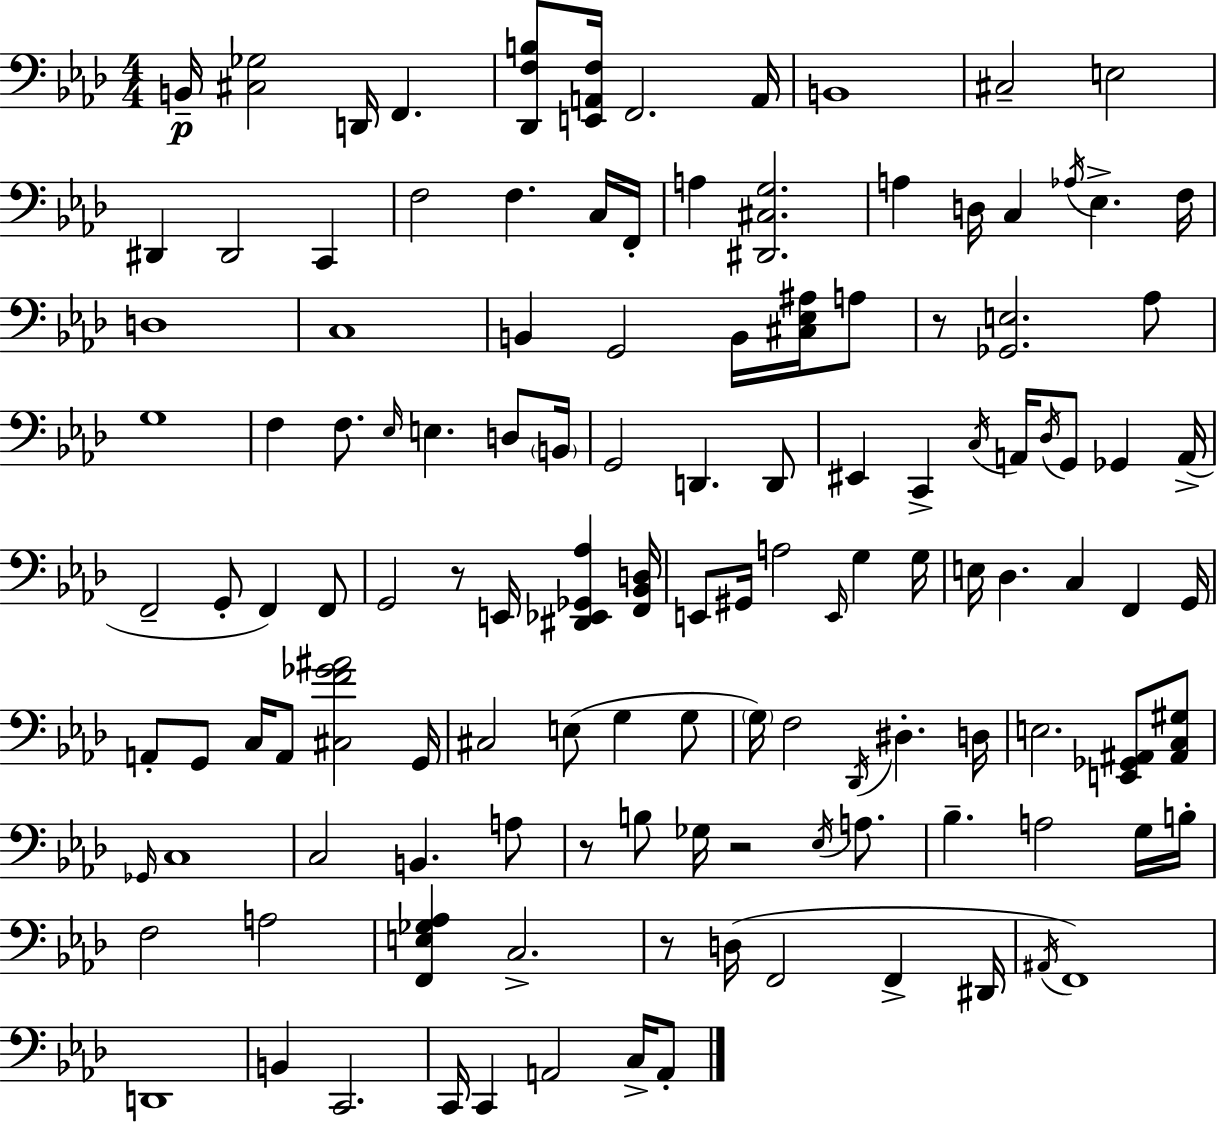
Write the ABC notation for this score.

X:1
T:
M:4/4
L:1/8
K:Ab clef=bass
!p!!tenuto!=B,,/2 [^C,_G,]4 =D,,/2 F,,3 | [D,,F,=B,] [=E,,=A,,F,]/2 F,,6 =A,,/2 | =B,,8 | !tenuto!^C,4 =E,4 |
^D,,2 ^D,,4 C,,2 | F,4 F,3 C,/2 .F,,/2 | =A,2 [^D,,^C,G,]6 | =A,2 =D,/2 C,2 {/_A,/2} !accent!E,3 F,/2 |
=D,8 | C,8 | =B,,2 G,,4 =B,,/2 [^C,E,^A,]/2 =A, | z [_G,,=E,]6 A, |
G,8 | F,2 F,3/2 {E,/2} =E,3 =D, =B,,/2 | G,,4 =D,,3 =D,, | ^E,,2 !accent!C,,2 {/C,/2} =A,,/2 {/D,/2} G,, _G,,2 (!accent!=A,,/2 |
!tenuto!F,,4 .G,, F,,2) F,, | G,,4 z =E,,/2 [^D,,_E,,_G,,A,]2 [F,,B,,=D,]/2 | =E,, ^G,,/2 =A,4 {=E,,/2} =G,2 =G,/2 | =E,/2 D,3 C,2 F,,2 G,,/2 |
.=A,, G,, C,/2 =A,, [^C,F_G^A]4 =G,,/2 | ^C,4 (=E, G,2 G, | G,/2) F,4 {/D,,/2} .^D,3 =D,/2 | =E,6 [=E,,_G,,^A,,] [^A,,C,^G,] |
{_G,,/2} C,8 | C,4 =B,,3 =A, | z =B, _G,/2 z4 {/E,/2} =A,3/2 | !tenuto!B,3 =A,4 G,/2 .=B,/2 |
F,4 =A,4 | [F,,=E,_G,A,]2 !accent!C,6 | z (=D,/2 F,,4 !accent!F,,2 ^D,,/2 | {/^A,,/2} F,,8) |
=D,,8 | =B,,2 C,,6 | C,,/2 C,,2 =A,,4 !accent!C,/2 .=A,, |]